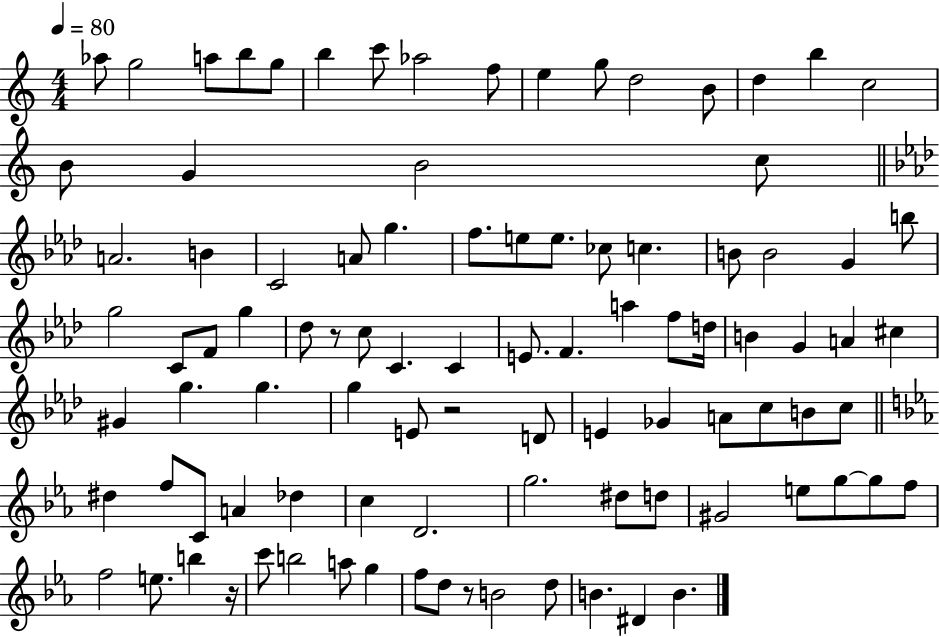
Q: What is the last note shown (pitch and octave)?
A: B4